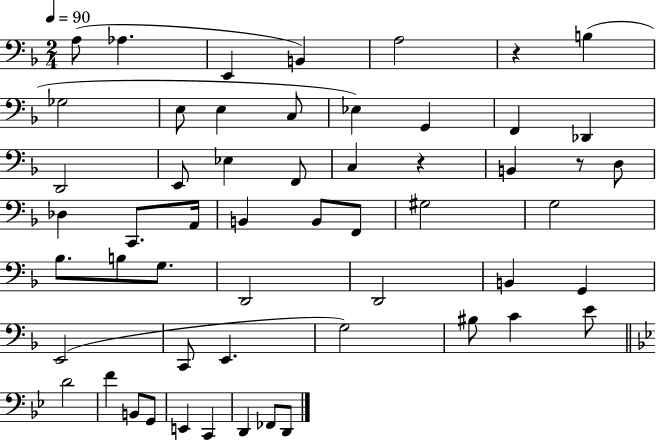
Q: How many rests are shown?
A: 3